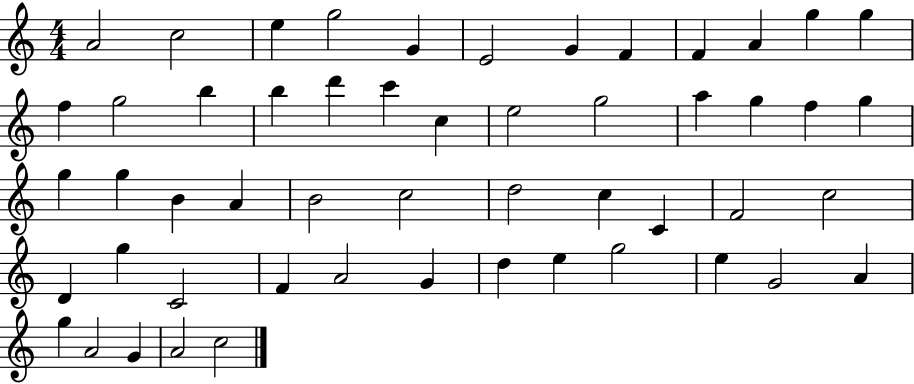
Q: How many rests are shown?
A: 0